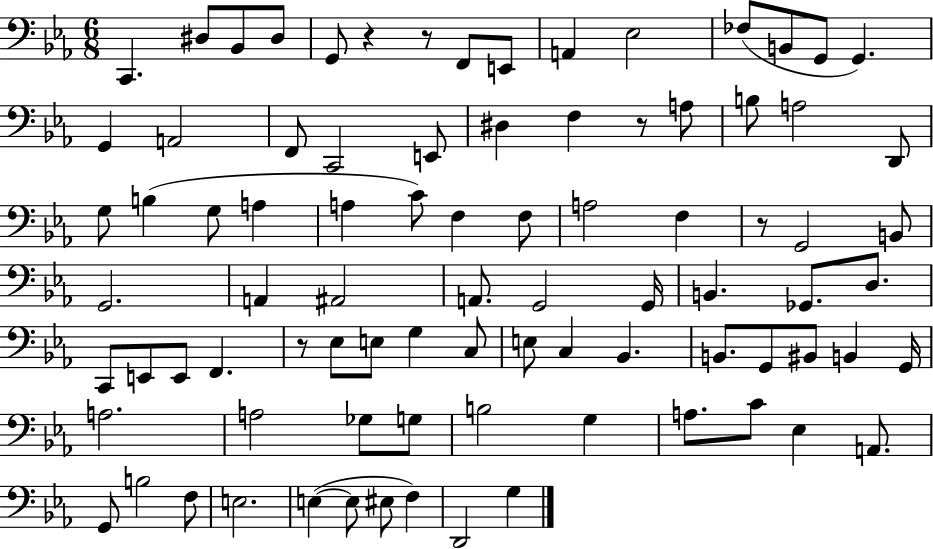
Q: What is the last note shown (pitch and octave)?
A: G3